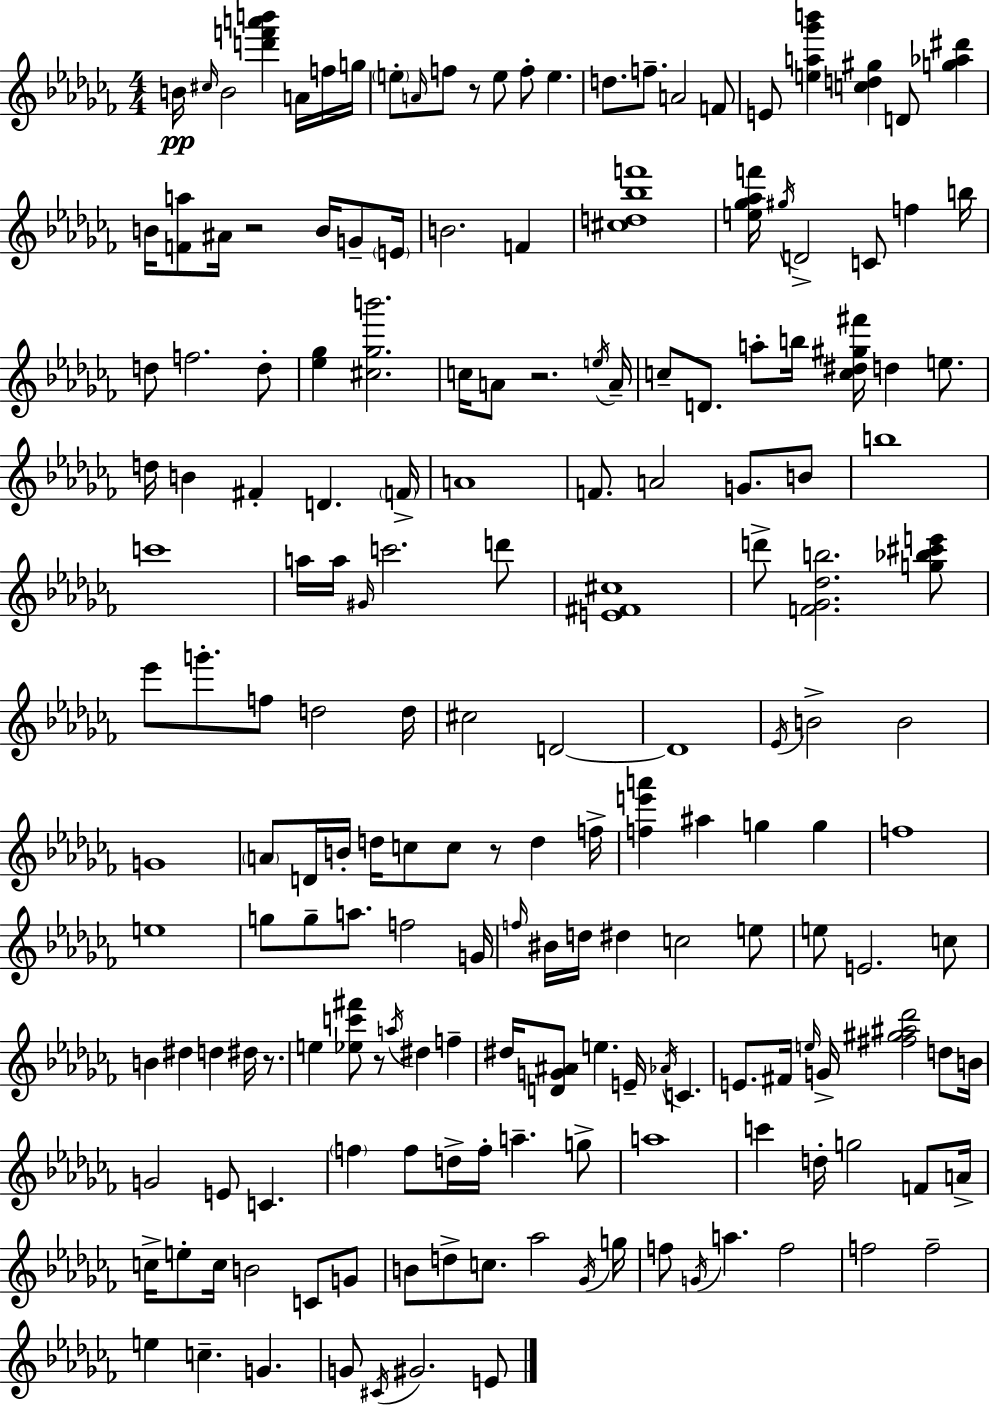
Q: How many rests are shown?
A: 6